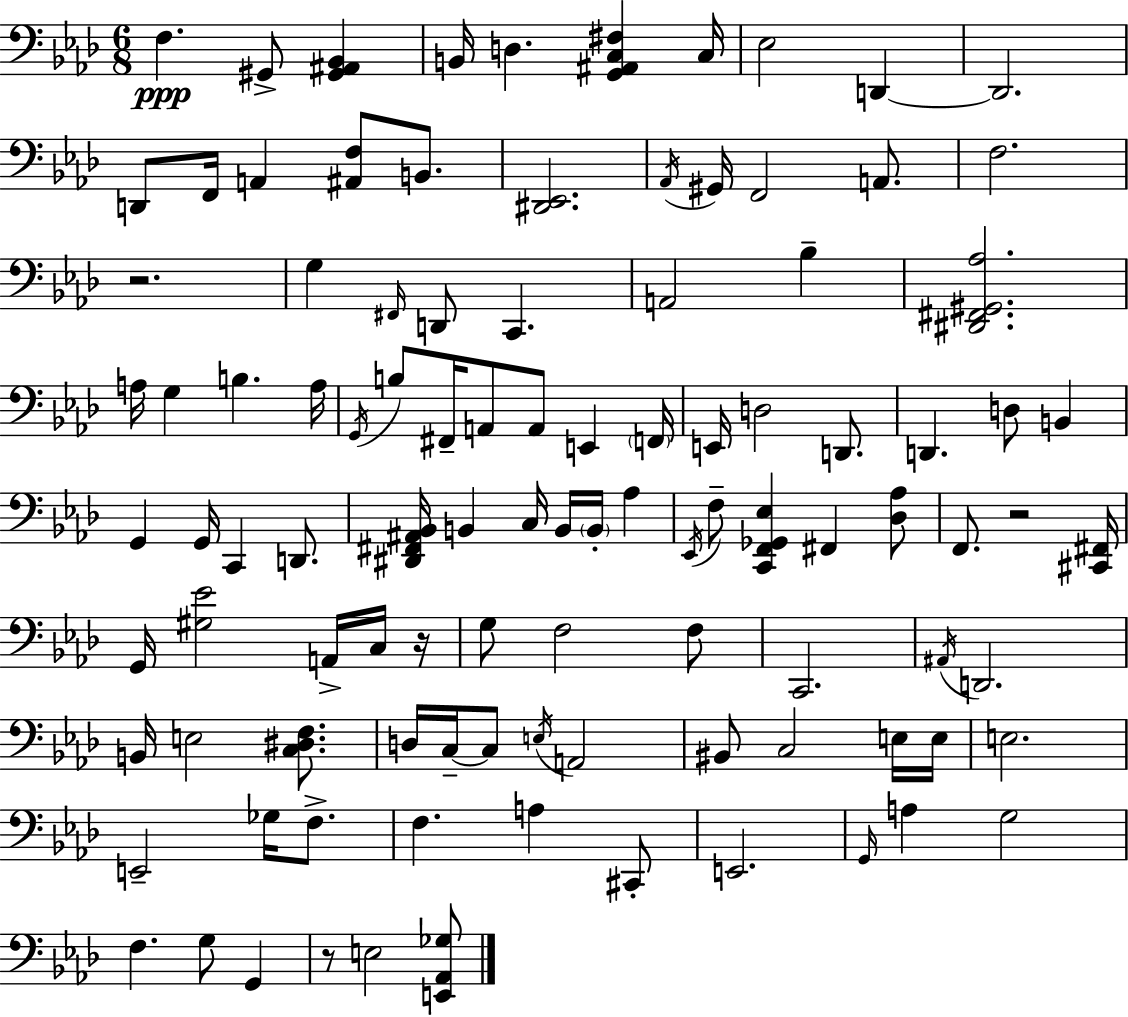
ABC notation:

X:1
T:
M:6/8
L:1/8
K:Ab clef=bass
!ppp!F,3 !accent!^G,, [^G,,^A,,B,,]2 | =B,,/2 =D,3 [G,,^A,,C,^F,]2 C,/2 | E,4 =D,,2- | =D,,6 |
=D,, F,,/2 =A,,2 [^A,,F,] =B,,3/2 | [^D,,E,,]6 | {/A,,/2} ^G,,/2 F,,4 =A,,3/2 | F,6 |
z6 | G,2 {^F,,/2} =D,, C,,3 | =A,,4 !tenuto!B,2 | [^D,,^F,,^G,,A,]6 |
=A,/2 G,2 =B,3 =A,/2 | {/G,,/2} =B, !tenuto!^F,,/2 =A,, =A,, =E,,2 =F,,/2 | =E,,/2 =D,4 =D,,3/2 | =D,,3 =D, =B,,2 |
G,,2 G,,/2 C,,2 =D,,3/2 | [^D,,^F,,^A,,B,,]/2 =B,,2 C,/2 =B,,/2 .=B,,/2 _A,2 | {/E,,/2} !tenuto!F, [C,,F,,_G,,E,]2 ^F,,2 [D,A,] | F,,3/2 z4 [^C,,^F,,]/2 |
G,,/2 [^G,E]4 !accent!=A,,/2 C,/2 z/2 | G, F,4 F, | C,,6 | {/^A,,/2} =D,,6 |
=B,,/2 =E,4 [C,^D,F,]3/2 | =D,/2 !tenuto!C,/2- C, {/=E,/2} =A,,4 | ^B,, C,4 =E,/2 =E,/2 | =E,6 |
!tenuto!=E,,4 _G,/2 !accent!F,3/2 | F,3 =A,2 .^C,, | =E,,6 | {G,,/2} =A,2 G,4 |
F,3 G, G,,2 | z =E,4 [=E,,A,,_G,] |]